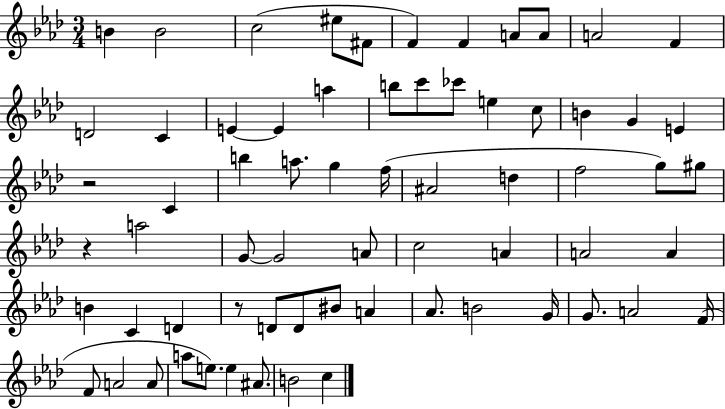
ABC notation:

X:1
T:
M:3/4
L:1/8
K:Ab
=B2 =B4 | (c4 ^e ^F | F2) F2 =A =A | =A4 F2 |
=D4 C2 | =E2- =E2 =a2 | =b c' _c' =e2 =c | =B2 G2 =E2 |
z4 C2 | =b2 =a3/2 g2 (f/2 | ^A4 =d2 | f4 g) ^g |
z2 =a4 | G- G4 =A | c4 =A2 | =A4 =A2 |
=B2 C2 =D2 | z =D =D ^B =A2 | A3/2 =B4 G/2 | G3/2 =A4 (F/2 |
F =A4 =A | =a =e3/2) =e2 ^A3/2 | =B4 c2 |]